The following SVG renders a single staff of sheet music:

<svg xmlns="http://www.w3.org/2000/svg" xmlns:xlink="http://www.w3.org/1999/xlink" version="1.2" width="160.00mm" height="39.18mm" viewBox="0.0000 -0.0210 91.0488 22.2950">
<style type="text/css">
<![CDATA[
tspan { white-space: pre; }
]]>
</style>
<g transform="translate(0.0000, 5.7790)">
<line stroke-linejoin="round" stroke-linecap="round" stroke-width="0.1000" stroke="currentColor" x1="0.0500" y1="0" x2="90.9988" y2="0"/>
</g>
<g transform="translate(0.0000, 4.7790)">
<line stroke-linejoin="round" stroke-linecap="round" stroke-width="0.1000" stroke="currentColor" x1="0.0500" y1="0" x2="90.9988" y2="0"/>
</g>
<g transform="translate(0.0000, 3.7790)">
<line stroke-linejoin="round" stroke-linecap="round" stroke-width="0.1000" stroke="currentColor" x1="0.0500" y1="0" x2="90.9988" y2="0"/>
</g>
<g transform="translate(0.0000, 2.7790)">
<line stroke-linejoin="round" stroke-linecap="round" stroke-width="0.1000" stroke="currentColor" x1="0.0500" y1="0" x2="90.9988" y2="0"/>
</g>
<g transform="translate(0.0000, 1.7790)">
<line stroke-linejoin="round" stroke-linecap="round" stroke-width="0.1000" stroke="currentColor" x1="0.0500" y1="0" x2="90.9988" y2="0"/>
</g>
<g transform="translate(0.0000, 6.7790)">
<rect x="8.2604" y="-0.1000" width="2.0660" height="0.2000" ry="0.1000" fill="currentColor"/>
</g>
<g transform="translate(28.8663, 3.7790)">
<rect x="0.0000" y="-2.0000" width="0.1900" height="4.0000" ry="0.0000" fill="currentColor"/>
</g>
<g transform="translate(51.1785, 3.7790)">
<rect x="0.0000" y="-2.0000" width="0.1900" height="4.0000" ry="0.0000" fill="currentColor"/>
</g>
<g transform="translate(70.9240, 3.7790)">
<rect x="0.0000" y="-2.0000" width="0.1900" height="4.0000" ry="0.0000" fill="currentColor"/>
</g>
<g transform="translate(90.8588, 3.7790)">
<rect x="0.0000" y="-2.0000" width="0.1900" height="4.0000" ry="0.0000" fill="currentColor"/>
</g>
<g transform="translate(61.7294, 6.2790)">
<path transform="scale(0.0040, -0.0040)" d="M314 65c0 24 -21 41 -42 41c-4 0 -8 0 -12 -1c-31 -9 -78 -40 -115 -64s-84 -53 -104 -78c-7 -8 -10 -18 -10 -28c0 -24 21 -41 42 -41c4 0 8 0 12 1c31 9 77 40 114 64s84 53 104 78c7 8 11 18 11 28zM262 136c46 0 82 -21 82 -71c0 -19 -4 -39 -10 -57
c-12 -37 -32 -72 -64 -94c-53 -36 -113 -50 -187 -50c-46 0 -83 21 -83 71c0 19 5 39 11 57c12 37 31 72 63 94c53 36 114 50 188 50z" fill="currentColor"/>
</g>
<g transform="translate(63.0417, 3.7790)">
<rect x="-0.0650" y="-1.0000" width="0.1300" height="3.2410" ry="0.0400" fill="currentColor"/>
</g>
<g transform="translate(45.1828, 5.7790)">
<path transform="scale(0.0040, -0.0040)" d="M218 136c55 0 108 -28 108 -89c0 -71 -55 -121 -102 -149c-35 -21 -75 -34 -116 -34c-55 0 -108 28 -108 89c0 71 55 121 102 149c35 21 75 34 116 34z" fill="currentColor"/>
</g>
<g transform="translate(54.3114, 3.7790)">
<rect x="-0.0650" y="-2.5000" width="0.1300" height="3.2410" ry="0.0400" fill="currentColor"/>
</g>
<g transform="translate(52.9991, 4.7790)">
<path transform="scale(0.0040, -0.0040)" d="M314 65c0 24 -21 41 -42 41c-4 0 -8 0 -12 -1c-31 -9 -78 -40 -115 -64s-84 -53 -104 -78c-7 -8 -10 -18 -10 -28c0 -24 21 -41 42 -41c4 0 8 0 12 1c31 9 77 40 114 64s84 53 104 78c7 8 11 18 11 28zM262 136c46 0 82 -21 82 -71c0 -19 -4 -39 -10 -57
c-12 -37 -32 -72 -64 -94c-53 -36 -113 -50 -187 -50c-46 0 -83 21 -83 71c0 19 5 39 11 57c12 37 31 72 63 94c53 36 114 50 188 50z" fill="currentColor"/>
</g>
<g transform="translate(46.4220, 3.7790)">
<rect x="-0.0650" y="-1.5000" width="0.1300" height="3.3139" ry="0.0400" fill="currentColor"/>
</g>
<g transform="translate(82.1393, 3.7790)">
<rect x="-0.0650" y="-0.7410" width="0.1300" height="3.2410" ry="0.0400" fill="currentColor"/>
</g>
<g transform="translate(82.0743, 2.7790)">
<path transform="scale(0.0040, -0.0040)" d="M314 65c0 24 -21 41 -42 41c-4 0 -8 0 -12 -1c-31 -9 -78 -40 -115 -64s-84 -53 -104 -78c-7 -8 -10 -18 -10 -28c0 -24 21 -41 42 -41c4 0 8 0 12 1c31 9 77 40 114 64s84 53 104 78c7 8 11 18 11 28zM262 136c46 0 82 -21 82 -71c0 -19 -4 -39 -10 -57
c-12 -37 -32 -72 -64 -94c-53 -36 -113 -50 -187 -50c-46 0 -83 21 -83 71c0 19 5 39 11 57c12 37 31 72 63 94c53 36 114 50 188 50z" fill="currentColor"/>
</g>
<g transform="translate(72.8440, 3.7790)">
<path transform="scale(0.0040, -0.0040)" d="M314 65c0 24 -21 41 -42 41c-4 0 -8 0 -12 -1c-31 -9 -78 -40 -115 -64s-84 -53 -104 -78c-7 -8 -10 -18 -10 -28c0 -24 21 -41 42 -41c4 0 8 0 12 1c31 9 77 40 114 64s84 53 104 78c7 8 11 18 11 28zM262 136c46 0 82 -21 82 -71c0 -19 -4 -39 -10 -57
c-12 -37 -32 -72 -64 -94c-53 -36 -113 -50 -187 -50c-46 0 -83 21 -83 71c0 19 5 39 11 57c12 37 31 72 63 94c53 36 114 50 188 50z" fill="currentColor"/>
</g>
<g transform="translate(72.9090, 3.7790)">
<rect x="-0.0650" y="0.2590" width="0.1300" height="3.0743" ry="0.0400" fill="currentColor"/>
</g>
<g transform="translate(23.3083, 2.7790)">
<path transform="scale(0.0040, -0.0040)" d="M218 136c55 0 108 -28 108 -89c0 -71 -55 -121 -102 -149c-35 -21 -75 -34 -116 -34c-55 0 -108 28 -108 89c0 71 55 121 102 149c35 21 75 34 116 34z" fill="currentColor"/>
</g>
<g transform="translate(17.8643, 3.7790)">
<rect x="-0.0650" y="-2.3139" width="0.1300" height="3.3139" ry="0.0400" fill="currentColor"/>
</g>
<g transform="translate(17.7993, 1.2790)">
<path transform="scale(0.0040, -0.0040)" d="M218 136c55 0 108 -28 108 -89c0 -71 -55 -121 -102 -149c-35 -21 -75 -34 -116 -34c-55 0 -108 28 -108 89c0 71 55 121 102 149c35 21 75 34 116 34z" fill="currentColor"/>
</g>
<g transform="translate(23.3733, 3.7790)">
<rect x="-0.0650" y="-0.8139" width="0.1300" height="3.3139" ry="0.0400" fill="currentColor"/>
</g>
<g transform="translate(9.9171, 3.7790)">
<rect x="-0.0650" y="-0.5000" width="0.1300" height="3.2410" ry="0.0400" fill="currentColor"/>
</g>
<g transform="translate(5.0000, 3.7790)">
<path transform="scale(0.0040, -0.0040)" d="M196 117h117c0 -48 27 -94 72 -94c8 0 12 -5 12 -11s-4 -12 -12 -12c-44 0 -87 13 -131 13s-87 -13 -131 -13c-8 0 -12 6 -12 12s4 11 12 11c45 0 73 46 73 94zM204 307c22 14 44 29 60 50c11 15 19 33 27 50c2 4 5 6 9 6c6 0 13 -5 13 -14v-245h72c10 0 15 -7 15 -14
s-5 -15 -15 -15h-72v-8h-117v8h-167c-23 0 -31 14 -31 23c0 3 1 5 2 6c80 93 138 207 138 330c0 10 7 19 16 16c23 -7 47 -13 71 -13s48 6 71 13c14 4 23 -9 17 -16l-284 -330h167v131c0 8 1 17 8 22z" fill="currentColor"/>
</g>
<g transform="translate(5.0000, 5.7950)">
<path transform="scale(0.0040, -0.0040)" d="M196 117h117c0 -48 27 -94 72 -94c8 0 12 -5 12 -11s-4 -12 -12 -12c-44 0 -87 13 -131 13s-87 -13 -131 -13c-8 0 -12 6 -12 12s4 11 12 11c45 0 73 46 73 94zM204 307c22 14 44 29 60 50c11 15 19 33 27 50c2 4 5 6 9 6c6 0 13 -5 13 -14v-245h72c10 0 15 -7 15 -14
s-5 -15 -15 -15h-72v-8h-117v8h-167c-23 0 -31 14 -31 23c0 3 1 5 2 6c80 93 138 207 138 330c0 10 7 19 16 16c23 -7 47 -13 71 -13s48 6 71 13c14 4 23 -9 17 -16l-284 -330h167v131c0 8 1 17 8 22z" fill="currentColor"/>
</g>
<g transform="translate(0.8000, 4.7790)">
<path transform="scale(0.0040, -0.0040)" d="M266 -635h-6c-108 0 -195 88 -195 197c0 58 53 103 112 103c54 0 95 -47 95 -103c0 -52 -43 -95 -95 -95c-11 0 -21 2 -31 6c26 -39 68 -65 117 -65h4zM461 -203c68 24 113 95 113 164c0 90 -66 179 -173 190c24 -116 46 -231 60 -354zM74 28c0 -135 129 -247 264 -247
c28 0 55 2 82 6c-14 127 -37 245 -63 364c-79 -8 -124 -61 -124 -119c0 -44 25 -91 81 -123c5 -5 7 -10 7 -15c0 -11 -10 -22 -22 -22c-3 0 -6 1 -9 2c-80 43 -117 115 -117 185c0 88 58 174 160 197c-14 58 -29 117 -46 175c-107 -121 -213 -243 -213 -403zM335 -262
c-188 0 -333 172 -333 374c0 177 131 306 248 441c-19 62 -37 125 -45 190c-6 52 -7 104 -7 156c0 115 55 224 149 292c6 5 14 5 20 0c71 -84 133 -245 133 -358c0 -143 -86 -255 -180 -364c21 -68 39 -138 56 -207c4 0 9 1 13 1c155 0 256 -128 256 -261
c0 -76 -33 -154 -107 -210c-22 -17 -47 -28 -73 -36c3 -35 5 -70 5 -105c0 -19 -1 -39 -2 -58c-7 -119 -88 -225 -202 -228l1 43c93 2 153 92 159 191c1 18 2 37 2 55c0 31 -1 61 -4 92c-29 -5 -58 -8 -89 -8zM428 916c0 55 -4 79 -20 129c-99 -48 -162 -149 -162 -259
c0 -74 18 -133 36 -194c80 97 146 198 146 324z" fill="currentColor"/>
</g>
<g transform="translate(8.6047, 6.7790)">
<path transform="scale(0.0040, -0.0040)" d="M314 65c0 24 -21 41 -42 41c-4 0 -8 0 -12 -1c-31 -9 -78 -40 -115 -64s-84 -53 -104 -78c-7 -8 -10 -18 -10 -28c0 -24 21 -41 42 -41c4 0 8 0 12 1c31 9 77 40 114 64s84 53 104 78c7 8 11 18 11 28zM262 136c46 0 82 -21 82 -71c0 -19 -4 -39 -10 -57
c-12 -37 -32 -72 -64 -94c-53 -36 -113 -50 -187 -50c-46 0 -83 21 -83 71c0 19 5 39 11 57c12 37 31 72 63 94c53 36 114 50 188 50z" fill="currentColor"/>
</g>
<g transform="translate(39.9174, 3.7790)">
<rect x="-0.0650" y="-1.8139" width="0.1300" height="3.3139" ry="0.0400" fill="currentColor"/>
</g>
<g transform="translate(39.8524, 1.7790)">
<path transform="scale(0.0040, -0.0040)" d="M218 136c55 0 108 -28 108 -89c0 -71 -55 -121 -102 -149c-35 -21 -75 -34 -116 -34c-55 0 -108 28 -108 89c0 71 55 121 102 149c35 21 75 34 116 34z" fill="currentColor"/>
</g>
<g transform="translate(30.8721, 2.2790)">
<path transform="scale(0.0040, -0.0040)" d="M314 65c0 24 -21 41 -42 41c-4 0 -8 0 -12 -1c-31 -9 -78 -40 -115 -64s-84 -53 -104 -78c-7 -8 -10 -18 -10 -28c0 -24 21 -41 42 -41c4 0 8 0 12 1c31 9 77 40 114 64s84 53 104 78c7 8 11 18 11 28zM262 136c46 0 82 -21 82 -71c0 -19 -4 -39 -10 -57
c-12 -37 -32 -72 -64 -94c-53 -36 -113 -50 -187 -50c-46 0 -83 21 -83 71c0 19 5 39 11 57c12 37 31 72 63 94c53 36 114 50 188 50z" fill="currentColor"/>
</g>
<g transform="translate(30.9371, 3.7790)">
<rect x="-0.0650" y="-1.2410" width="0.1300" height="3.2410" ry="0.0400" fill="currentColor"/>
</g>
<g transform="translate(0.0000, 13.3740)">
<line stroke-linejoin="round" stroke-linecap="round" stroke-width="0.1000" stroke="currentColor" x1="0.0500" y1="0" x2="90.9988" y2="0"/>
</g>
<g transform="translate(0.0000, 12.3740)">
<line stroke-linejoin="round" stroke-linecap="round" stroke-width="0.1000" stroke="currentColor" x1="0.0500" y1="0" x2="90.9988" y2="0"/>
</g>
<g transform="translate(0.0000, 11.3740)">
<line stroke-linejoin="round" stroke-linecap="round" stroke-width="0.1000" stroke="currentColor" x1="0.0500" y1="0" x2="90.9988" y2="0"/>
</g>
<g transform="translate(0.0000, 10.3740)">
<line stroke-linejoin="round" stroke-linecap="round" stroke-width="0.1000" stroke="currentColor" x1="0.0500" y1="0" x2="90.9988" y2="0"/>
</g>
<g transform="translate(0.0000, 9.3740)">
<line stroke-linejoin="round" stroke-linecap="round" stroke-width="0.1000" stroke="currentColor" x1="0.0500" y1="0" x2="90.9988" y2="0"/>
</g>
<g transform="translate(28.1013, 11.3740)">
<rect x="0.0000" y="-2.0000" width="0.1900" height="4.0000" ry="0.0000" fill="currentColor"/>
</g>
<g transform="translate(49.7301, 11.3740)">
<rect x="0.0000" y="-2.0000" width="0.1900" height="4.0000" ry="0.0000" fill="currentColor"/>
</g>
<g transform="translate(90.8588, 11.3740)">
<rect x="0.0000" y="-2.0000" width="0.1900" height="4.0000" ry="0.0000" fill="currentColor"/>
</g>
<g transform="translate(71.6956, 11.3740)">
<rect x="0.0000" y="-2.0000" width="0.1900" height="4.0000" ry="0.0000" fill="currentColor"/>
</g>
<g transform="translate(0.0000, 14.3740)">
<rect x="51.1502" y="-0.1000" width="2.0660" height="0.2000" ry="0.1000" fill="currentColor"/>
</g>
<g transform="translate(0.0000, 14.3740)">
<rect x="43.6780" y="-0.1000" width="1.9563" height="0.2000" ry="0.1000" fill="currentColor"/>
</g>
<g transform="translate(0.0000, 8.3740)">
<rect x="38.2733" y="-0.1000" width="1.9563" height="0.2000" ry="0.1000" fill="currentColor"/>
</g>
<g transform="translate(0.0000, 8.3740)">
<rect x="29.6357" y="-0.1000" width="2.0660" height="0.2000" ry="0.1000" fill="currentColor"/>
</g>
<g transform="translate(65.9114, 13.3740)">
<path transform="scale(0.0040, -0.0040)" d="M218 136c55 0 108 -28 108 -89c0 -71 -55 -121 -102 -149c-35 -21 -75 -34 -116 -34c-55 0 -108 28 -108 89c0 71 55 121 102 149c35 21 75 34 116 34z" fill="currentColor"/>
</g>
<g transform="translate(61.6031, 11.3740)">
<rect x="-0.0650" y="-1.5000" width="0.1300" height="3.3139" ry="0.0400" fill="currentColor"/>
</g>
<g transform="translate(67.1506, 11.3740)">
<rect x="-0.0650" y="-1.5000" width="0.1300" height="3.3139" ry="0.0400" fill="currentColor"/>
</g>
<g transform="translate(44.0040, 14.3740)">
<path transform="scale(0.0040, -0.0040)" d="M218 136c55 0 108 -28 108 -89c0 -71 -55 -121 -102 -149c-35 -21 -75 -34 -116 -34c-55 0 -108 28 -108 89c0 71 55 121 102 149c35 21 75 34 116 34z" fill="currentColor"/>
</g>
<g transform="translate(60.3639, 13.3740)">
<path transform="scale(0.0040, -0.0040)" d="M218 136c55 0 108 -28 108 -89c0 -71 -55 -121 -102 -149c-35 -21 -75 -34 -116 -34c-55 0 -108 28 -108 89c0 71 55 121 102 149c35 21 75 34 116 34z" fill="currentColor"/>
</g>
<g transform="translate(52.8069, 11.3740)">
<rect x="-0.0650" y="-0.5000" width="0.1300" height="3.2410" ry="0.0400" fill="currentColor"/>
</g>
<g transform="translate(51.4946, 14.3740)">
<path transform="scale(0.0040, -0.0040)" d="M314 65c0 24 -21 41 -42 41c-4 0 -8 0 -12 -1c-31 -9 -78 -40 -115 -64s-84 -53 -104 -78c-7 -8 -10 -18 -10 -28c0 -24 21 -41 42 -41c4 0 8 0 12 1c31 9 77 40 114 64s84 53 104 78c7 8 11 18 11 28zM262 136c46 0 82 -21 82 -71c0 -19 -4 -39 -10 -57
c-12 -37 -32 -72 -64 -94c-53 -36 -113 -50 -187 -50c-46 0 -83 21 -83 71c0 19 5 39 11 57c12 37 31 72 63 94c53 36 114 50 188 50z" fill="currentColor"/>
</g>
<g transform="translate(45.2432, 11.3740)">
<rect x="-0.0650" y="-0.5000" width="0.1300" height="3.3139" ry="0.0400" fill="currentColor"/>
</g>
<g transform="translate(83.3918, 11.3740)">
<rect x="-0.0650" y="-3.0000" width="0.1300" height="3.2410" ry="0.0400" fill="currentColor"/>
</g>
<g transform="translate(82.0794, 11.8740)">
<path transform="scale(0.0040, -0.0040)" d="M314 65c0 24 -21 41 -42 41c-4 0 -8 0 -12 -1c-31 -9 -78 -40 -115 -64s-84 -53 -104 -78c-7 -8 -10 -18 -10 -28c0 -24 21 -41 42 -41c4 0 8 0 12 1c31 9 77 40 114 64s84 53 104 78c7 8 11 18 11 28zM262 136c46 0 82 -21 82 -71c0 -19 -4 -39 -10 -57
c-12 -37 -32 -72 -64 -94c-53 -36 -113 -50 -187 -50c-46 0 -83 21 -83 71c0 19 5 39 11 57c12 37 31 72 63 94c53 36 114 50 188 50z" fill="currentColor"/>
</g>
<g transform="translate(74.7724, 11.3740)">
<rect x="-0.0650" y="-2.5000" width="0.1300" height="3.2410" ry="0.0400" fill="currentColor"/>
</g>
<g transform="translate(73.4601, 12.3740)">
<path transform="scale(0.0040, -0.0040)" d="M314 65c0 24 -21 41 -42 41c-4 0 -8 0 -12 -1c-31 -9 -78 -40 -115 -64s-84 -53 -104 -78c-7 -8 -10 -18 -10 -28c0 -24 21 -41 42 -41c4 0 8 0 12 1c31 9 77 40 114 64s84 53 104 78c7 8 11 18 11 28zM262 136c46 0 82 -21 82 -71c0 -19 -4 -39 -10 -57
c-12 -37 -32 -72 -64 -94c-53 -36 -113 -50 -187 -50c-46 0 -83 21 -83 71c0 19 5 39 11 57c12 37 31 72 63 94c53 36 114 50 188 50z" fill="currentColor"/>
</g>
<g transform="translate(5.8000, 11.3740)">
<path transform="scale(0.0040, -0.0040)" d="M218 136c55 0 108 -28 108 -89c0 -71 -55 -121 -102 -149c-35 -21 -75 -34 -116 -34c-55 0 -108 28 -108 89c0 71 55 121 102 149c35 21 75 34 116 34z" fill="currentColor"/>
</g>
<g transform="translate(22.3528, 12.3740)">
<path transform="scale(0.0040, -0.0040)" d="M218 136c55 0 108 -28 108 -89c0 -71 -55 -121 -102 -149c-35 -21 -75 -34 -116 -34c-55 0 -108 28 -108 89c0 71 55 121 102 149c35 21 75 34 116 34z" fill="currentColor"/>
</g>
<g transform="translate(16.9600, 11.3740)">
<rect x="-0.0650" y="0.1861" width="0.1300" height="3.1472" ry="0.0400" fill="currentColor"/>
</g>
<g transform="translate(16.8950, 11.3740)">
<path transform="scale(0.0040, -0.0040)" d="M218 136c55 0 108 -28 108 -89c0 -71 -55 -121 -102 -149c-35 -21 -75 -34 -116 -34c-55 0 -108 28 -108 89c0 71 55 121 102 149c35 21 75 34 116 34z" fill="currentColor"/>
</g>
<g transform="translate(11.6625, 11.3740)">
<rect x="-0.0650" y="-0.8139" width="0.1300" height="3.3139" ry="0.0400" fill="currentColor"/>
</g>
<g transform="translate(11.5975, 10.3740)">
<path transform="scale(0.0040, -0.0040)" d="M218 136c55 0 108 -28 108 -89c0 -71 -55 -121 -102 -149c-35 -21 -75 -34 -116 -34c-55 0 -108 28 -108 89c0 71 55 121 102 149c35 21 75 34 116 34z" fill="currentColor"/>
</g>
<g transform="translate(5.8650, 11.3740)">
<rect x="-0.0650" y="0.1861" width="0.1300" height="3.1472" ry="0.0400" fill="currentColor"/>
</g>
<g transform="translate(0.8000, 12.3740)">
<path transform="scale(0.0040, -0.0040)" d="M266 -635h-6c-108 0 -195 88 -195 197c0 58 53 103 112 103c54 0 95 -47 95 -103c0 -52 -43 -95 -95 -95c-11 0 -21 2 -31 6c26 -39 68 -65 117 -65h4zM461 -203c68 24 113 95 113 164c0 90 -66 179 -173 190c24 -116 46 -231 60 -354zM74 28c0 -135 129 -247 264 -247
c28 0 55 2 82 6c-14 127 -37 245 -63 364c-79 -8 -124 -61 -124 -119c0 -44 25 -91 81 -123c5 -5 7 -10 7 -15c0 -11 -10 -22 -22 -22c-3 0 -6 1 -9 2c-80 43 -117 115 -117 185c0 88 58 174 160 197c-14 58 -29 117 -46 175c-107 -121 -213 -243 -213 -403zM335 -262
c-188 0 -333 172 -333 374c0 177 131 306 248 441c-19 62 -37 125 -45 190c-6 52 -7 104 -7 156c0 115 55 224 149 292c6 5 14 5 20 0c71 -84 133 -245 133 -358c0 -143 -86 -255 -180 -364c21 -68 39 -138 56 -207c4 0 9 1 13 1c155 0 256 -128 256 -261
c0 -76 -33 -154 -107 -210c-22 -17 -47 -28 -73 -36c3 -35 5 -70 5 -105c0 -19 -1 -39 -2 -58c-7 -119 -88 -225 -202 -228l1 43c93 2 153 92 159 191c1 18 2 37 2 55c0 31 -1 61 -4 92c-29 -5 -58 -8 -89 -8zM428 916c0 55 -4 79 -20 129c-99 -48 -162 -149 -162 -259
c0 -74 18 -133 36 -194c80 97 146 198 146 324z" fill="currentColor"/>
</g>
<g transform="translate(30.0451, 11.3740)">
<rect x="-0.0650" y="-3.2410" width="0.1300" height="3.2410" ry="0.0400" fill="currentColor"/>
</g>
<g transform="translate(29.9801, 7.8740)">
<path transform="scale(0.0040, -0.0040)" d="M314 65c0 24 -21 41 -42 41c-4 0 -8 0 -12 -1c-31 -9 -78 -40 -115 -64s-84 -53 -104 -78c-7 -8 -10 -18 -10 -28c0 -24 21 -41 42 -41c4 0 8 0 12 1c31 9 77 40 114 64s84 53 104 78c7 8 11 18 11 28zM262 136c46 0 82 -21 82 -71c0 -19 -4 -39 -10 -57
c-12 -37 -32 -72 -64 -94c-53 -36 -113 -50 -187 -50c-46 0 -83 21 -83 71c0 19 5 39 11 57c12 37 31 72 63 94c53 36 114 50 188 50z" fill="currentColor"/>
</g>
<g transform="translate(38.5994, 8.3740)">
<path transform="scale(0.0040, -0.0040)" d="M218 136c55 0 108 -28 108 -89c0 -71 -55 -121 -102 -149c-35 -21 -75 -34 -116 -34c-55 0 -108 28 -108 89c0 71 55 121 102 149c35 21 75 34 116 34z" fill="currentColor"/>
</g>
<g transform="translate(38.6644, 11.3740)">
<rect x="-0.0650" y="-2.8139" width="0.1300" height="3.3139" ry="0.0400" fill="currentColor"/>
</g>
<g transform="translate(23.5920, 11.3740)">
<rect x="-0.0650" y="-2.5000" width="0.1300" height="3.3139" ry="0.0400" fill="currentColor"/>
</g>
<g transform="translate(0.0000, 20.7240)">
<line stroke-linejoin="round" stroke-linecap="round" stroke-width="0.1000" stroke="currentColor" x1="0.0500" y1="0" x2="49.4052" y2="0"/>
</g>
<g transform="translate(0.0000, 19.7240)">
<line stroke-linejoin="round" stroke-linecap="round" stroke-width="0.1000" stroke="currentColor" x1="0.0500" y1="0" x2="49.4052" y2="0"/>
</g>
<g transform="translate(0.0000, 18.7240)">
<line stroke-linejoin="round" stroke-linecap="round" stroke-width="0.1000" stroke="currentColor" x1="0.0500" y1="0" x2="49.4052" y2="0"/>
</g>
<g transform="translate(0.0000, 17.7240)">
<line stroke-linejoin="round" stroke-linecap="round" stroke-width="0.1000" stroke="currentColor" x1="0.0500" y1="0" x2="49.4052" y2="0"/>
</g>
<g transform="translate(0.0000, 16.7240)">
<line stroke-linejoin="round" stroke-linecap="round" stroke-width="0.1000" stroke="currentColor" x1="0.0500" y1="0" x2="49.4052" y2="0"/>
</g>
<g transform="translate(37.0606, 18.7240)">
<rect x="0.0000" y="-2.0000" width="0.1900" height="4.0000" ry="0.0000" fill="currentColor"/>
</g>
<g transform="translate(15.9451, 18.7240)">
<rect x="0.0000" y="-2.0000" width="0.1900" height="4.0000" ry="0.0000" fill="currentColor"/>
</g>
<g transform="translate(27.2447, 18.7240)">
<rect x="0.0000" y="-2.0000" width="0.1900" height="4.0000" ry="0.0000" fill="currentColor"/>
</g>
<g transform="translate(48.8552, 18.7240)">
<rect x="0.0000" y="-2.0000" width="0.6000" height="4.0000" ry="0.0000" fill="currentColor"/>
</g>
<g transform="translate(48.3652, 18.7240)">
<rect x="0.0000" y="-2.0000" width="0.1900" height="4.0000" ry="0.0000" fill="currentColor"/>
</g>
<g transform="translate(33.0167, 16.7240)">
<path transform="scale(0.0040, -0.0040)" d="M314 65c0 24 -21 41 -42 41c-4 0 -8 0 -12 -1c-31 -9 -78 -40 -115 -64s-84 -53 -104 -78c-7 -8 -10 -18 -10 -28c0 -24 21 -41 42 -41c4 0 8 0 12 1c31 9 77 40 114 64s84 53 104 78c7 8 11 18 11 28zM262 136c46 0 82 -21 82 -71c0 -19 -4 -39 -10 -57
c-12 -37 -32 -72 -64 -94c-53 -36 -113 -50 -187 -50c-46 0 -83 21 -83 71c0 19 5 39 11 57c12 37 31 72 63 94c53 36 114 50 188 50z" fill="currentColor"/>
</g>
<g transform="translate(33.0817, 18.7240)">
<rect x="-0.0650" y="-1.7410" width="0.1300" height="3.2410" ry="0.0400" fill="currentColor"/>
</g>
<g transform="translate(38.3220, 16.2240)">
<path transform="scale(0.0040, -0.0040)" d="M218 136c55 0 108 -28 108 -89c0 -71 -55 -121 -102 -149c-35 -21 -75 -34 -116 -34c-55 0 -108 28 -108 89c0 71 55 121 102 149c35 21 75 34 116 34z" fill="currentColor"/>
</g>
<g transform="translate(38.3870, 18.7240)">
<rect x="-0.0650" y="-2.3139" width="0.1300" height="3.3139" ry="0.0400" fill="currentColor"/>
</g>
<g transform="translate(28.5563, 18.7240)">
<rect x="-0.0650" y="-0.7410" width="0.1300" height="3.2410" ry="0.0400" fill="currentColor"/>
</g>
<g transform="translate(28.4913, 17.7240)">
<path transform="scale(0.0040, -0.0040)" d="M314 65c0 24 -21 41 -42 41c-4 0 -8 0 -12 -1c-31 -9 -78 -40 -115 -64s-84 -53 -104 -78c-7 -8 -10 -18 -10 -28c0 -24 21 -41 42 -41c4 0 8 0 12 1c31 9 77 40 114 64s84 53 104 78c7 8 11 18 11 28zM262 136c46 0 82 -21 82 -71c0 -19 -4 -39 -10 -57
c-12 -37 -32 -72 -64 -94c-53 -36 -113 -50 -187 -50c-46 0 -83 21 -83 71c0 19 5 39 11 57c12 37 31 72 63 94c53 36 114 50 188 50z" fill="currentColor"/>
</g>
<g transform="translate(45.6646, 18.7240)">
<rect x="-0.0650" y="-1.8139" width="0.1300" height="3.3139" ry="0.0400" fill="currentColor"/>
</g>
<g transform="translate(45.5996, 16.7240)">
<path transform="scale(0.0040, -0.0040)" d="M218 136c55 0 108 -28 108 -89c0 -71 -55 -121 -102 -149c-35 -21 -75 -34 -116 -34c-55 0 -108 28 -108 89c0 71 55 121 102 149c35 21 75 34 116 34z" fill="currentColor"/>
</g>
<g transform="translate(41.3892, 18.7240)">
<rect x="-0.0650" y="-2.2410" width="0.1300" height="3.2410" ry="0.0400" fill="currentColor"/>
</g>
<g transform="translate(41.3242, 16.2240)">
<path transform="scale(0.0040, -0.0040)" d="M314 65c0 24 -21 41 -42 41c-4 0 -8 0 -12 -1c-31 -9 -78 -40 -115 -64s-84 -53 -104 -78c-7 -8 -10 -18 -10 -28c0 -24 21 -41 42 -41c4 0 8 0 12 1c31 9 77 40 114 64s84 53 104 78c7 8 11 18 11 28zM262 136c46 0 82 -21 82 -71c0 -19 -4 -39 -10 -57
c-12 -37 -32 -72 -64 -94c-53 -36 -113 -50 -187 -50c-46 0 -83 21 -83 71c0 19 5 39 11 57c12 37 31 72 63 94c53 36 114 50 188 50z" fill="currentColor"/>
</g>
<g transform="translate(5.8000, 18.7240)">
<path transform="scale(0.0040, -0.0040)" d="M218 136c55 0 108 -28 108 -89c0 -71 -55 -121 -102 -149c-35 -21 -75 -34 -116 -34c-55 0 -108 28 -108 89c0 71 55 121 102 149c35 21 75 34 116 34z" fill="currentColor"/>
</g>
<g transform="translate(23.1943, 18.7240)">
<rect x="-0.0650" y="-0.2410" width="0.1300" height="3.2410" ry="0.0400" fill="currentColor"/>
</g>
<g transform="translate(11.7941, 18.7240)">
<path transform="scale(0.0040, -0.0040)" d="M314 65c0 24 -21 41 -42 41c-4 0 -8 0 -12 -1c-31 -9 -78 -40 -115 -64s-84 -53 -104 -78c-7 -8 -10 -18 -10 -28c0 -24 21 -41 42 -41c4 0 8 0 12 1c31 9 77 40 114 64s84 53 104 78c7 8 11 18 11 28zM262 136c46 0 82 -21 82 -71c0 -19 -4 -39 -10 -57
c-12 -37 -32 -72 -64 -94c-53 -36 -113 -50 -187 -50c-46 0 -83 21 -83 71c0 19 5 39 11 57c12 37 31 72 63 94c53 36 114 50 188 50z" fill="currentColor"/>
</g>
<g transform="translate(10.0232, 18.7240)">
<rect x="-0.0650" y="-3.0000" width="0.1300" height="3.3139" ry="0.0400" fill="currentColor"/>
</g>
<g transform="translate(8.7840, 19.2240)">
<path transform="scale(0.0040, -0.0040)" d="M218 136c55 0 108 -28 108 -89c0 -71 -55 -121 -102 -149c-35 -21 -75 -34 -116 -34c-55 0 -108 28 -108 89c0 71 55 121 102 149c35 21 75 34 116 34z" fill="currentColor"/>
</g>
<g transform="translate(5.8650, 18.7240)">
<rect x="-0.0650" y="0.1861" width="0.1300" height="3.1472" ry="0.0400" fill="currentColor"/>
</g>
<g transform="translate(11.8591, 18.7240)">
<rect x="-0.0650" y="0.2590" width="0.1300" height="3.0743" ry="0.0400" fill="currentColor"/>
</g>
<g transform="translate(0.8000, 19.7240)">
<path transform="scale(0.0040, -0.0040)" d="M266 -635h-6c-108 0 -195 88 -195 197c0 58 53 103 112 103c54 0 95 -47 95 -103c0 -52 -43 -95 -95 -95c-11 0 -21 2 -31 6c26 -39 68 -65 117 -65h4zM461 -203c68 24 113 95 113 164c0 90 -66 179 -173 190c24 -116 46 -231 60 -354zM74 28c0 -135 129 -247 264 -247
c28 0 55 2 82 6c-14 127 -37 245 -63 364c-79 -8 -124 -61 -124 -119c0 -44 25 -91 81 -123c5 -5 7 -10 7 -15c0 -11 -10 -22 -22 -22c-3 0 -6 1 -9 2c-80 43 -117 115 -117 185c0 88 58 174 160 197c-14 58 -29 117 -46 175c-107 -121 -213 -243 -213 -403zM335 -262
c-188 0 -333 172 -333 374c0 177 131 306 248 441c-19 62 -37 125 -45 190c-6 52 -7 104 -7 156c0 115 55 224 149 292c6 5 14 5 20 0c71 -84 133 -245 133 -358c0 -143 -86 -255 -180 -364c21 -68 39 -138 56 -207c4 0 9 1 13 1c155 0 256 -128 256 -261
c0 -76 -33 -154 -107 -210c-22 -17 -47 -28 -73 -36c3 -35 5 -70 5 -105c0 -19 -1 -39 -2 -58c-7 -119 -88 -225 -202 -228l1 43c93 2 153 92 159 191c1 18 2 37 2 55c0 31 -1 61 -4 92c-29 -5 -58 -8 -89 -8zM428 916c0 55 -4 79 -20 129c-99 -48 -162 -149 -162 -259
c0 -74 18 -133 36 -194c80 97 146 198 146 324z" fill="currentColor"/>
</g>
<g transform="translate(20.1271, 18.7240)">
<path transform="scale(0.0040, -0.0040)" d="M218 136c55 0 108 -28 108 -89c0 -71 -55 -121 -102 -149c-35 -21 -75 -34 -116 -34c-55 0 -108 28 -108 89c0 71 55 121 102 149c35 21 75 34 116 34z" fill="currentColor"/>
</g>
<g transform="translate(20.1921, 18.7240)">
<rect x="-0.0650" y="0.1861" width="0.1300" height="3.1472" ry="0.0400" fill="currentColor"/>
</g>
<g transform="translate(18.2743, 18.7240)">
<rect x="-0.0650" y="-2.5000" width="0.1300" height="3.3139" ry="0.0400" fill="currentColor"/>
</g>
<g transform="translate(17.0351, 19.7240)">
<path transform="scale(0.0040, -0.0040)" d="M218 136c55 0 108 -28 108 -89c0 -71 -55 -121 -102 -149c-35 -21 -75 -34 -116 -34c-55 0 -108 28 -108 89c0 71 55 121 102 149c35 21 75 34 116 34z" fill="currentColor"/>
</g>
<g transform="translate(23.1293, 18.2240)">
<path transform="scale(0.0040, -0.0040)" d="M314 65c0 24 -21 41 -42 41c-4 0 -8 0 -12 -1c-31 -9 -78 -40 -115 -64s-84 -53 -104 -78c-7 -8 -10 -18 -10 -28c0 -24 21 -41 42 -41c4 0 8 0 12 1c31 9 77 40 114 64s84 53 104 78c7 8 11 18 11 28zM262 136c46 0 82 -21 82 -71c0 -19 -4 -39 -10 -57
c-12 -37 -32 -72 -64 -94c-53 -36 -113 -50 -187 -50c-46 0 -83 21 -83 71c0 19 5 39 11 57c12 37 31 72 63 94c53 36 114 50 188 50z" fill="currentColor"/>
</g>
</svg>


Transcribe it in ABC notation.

X:1
T:
M:4/4
L:1/8
K:C
C4 g2 d2 | e4 f2 E2 | G4 D4 | B4 d4 |
B2 d2 B2 G2 | b4 a2 C2 | C4 E2 E2 | G4 A4 |
B2 A2 B4 | G2 B2 c4 | d4 f4 | g2 g4 f2 |]